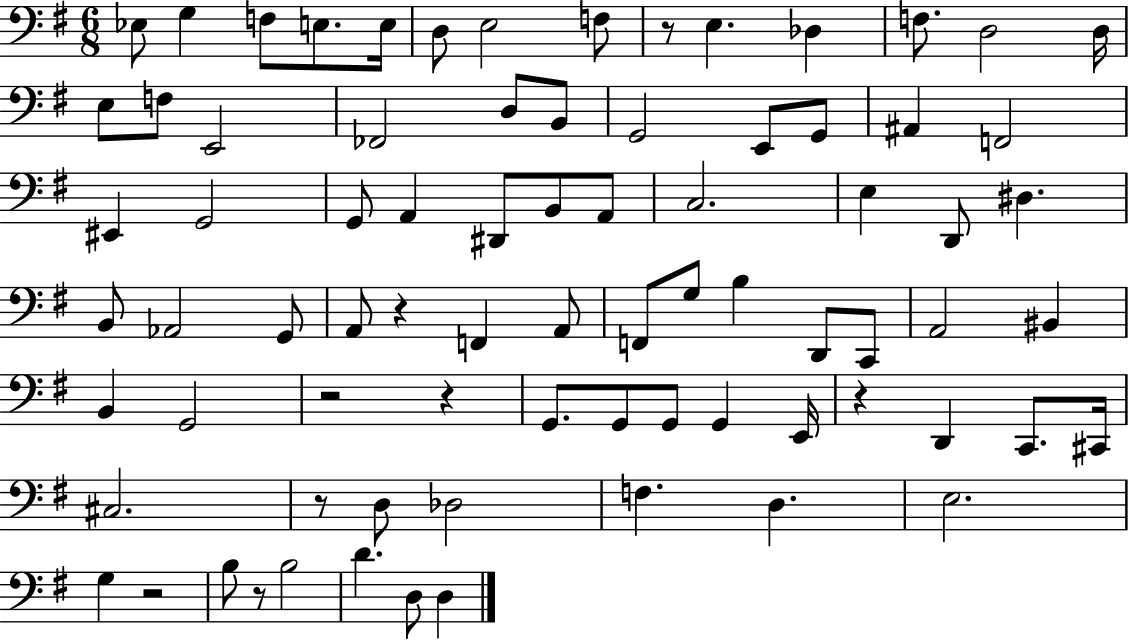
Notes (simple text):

Eb3/e G3/q F3/e E3/e. E3/s D3/e E3/h F3/e R/e E3/q. Db3/q F3/e. D3/h D3/s E3/e F3/e E2/h Fb2/h D3/e B2/e G2/h E2/e G2/e A#2/q F2/h E#2/q G2/h G2/e A2/q D#2/e B2/e A2/e C3/h. E3/q D2/e D#3/q. B2/e Ab2/h G2/e A2/e R/q F2/q A2/e F2/e G3/e B3/q D2/e C2/e A2/h B#2/q B2/q G2/h R/h R/q G2/e. G2/e G2/e G2/q E2/s R/q D2/q C2/e. C#2/s C#3/h. R/e D3/e Db3/h F3/q. D3/q. E3/h. G3/q R/h B3/e R/e B3/h D4/q. D3/e D3/q